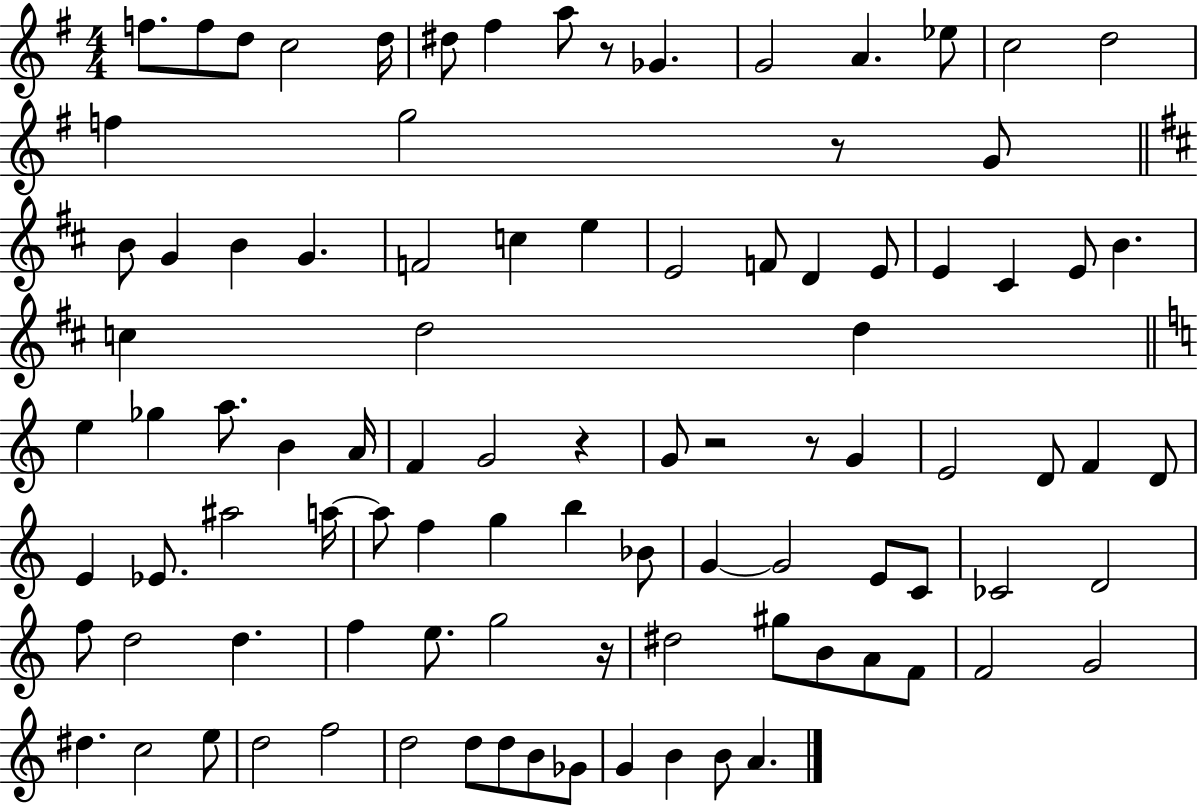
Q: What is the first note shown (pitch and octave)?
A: F5